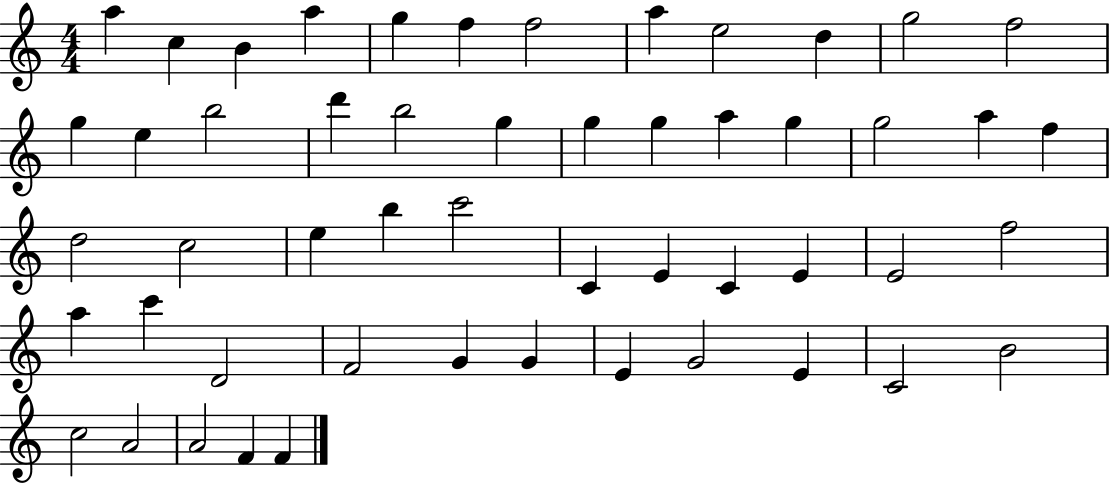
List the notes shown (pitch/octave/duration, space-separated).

A5/q C5/q B4/q A5/q G5/q F5/q F5/h A5/q E5/h D5/q G5/h F5/h G5/q E5/q B5/h D6/q B5/h G5/q G5/q G5/q A5/q G5/q G5/h A5/q F5/q D5/h C5/h E5/q B5/q C6/h C4/q E4/q C4/q E4/q E4/h F5/h A5/q C6/q D4/h F4/h G4/q G4/q E4/q G4/h E4/q C4/h B4/h C5/h A4/h A4/h F4/q F4/q